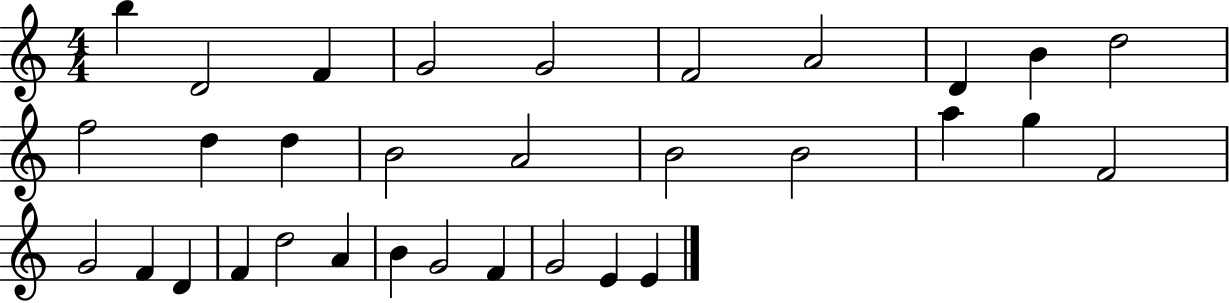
B5/q D4/h F4/q G4/h G4/h F4/h A4/h D4/q B4/q D5/h F5/h D5/q D5/q B4/h A4/h B4/h B4/h A5/q G5/q F4/h G4/h F4/q D4/q F4/q D5/h A4/q B4/q G4/h F4/q G4/h E4/q E4/q